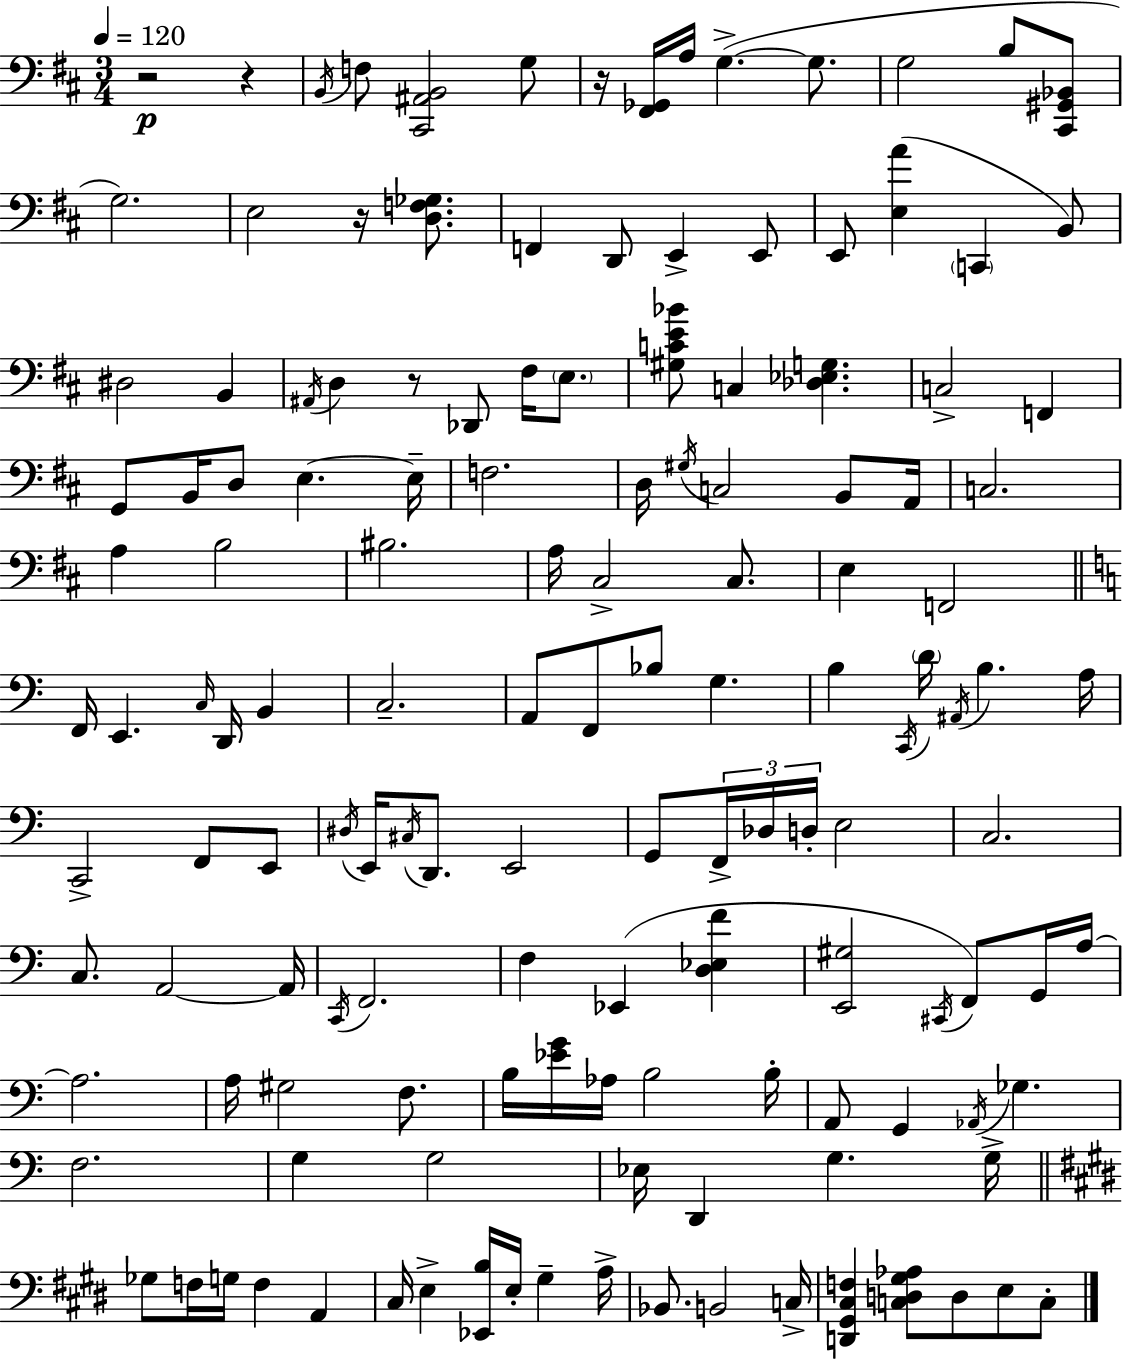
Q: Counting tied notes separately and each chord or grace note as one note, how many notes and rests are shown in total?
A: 141